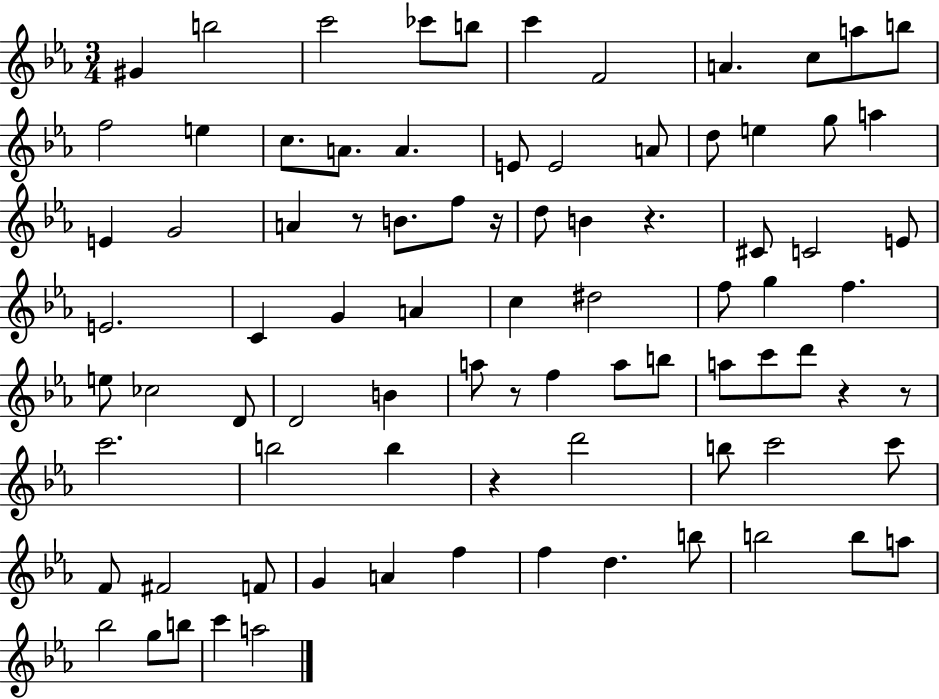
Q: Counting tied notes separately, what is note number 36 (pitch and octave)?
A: G4